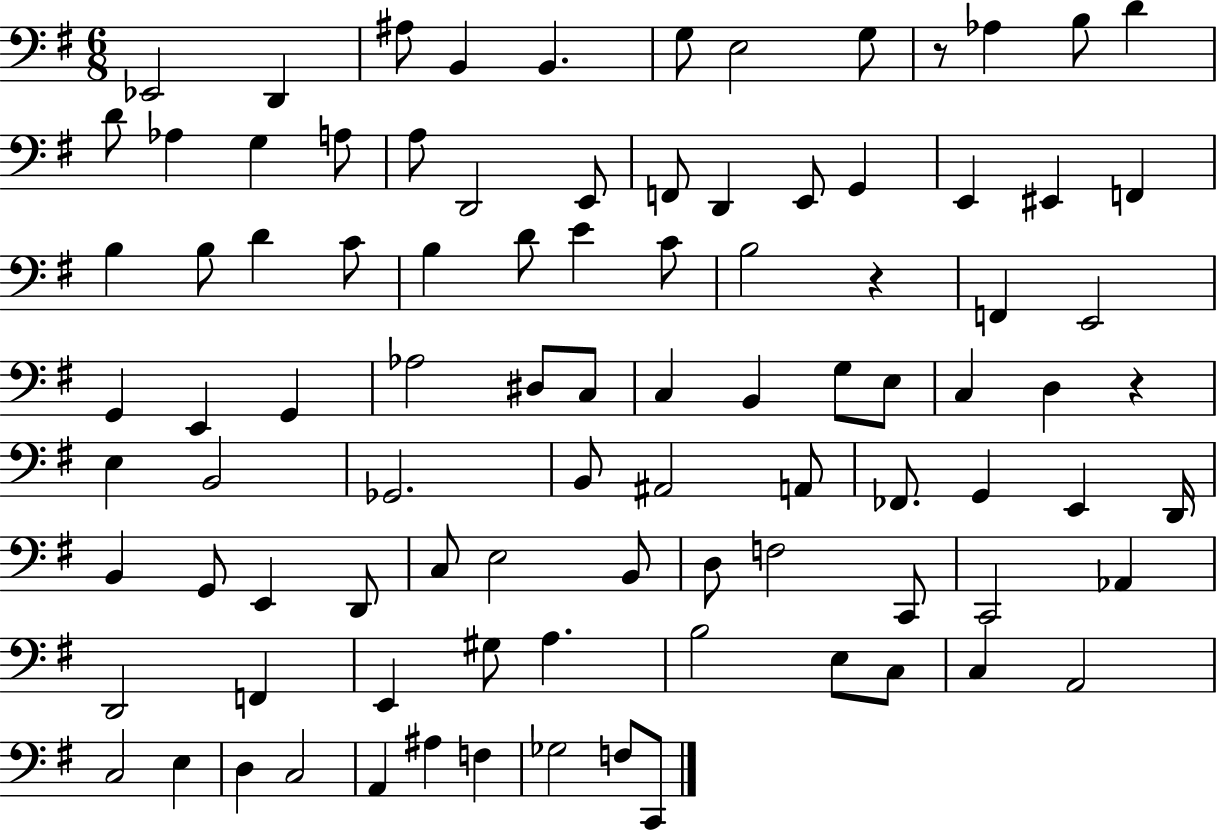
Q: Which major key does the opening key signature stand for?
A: G major